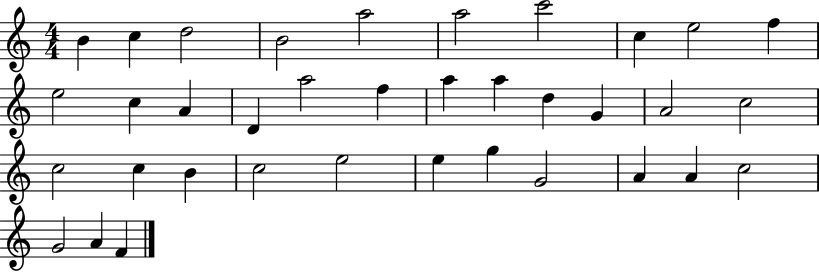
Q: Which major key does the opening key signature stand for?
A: C major